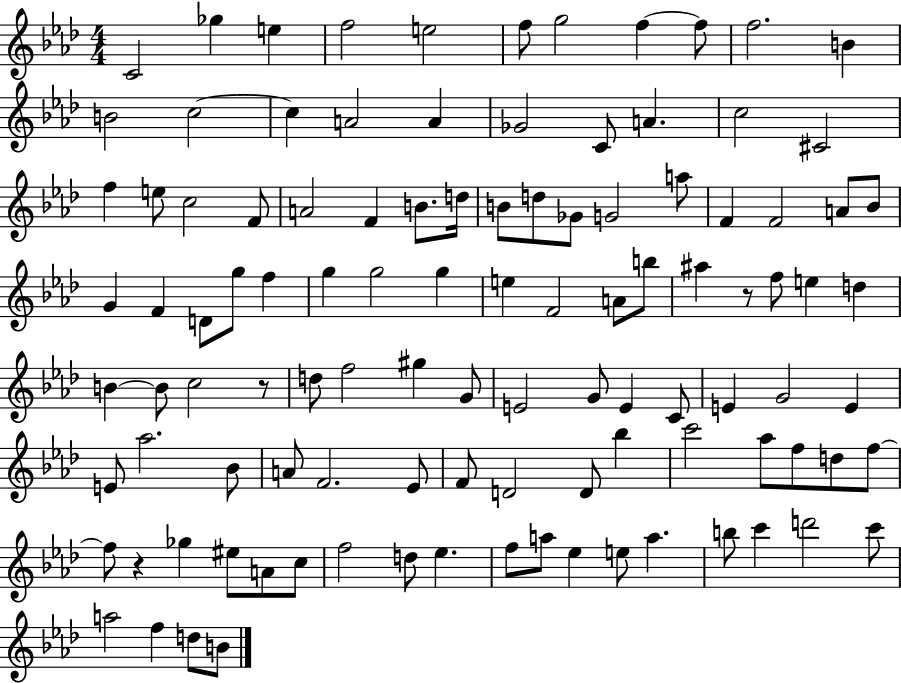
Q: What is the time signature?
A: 4/4